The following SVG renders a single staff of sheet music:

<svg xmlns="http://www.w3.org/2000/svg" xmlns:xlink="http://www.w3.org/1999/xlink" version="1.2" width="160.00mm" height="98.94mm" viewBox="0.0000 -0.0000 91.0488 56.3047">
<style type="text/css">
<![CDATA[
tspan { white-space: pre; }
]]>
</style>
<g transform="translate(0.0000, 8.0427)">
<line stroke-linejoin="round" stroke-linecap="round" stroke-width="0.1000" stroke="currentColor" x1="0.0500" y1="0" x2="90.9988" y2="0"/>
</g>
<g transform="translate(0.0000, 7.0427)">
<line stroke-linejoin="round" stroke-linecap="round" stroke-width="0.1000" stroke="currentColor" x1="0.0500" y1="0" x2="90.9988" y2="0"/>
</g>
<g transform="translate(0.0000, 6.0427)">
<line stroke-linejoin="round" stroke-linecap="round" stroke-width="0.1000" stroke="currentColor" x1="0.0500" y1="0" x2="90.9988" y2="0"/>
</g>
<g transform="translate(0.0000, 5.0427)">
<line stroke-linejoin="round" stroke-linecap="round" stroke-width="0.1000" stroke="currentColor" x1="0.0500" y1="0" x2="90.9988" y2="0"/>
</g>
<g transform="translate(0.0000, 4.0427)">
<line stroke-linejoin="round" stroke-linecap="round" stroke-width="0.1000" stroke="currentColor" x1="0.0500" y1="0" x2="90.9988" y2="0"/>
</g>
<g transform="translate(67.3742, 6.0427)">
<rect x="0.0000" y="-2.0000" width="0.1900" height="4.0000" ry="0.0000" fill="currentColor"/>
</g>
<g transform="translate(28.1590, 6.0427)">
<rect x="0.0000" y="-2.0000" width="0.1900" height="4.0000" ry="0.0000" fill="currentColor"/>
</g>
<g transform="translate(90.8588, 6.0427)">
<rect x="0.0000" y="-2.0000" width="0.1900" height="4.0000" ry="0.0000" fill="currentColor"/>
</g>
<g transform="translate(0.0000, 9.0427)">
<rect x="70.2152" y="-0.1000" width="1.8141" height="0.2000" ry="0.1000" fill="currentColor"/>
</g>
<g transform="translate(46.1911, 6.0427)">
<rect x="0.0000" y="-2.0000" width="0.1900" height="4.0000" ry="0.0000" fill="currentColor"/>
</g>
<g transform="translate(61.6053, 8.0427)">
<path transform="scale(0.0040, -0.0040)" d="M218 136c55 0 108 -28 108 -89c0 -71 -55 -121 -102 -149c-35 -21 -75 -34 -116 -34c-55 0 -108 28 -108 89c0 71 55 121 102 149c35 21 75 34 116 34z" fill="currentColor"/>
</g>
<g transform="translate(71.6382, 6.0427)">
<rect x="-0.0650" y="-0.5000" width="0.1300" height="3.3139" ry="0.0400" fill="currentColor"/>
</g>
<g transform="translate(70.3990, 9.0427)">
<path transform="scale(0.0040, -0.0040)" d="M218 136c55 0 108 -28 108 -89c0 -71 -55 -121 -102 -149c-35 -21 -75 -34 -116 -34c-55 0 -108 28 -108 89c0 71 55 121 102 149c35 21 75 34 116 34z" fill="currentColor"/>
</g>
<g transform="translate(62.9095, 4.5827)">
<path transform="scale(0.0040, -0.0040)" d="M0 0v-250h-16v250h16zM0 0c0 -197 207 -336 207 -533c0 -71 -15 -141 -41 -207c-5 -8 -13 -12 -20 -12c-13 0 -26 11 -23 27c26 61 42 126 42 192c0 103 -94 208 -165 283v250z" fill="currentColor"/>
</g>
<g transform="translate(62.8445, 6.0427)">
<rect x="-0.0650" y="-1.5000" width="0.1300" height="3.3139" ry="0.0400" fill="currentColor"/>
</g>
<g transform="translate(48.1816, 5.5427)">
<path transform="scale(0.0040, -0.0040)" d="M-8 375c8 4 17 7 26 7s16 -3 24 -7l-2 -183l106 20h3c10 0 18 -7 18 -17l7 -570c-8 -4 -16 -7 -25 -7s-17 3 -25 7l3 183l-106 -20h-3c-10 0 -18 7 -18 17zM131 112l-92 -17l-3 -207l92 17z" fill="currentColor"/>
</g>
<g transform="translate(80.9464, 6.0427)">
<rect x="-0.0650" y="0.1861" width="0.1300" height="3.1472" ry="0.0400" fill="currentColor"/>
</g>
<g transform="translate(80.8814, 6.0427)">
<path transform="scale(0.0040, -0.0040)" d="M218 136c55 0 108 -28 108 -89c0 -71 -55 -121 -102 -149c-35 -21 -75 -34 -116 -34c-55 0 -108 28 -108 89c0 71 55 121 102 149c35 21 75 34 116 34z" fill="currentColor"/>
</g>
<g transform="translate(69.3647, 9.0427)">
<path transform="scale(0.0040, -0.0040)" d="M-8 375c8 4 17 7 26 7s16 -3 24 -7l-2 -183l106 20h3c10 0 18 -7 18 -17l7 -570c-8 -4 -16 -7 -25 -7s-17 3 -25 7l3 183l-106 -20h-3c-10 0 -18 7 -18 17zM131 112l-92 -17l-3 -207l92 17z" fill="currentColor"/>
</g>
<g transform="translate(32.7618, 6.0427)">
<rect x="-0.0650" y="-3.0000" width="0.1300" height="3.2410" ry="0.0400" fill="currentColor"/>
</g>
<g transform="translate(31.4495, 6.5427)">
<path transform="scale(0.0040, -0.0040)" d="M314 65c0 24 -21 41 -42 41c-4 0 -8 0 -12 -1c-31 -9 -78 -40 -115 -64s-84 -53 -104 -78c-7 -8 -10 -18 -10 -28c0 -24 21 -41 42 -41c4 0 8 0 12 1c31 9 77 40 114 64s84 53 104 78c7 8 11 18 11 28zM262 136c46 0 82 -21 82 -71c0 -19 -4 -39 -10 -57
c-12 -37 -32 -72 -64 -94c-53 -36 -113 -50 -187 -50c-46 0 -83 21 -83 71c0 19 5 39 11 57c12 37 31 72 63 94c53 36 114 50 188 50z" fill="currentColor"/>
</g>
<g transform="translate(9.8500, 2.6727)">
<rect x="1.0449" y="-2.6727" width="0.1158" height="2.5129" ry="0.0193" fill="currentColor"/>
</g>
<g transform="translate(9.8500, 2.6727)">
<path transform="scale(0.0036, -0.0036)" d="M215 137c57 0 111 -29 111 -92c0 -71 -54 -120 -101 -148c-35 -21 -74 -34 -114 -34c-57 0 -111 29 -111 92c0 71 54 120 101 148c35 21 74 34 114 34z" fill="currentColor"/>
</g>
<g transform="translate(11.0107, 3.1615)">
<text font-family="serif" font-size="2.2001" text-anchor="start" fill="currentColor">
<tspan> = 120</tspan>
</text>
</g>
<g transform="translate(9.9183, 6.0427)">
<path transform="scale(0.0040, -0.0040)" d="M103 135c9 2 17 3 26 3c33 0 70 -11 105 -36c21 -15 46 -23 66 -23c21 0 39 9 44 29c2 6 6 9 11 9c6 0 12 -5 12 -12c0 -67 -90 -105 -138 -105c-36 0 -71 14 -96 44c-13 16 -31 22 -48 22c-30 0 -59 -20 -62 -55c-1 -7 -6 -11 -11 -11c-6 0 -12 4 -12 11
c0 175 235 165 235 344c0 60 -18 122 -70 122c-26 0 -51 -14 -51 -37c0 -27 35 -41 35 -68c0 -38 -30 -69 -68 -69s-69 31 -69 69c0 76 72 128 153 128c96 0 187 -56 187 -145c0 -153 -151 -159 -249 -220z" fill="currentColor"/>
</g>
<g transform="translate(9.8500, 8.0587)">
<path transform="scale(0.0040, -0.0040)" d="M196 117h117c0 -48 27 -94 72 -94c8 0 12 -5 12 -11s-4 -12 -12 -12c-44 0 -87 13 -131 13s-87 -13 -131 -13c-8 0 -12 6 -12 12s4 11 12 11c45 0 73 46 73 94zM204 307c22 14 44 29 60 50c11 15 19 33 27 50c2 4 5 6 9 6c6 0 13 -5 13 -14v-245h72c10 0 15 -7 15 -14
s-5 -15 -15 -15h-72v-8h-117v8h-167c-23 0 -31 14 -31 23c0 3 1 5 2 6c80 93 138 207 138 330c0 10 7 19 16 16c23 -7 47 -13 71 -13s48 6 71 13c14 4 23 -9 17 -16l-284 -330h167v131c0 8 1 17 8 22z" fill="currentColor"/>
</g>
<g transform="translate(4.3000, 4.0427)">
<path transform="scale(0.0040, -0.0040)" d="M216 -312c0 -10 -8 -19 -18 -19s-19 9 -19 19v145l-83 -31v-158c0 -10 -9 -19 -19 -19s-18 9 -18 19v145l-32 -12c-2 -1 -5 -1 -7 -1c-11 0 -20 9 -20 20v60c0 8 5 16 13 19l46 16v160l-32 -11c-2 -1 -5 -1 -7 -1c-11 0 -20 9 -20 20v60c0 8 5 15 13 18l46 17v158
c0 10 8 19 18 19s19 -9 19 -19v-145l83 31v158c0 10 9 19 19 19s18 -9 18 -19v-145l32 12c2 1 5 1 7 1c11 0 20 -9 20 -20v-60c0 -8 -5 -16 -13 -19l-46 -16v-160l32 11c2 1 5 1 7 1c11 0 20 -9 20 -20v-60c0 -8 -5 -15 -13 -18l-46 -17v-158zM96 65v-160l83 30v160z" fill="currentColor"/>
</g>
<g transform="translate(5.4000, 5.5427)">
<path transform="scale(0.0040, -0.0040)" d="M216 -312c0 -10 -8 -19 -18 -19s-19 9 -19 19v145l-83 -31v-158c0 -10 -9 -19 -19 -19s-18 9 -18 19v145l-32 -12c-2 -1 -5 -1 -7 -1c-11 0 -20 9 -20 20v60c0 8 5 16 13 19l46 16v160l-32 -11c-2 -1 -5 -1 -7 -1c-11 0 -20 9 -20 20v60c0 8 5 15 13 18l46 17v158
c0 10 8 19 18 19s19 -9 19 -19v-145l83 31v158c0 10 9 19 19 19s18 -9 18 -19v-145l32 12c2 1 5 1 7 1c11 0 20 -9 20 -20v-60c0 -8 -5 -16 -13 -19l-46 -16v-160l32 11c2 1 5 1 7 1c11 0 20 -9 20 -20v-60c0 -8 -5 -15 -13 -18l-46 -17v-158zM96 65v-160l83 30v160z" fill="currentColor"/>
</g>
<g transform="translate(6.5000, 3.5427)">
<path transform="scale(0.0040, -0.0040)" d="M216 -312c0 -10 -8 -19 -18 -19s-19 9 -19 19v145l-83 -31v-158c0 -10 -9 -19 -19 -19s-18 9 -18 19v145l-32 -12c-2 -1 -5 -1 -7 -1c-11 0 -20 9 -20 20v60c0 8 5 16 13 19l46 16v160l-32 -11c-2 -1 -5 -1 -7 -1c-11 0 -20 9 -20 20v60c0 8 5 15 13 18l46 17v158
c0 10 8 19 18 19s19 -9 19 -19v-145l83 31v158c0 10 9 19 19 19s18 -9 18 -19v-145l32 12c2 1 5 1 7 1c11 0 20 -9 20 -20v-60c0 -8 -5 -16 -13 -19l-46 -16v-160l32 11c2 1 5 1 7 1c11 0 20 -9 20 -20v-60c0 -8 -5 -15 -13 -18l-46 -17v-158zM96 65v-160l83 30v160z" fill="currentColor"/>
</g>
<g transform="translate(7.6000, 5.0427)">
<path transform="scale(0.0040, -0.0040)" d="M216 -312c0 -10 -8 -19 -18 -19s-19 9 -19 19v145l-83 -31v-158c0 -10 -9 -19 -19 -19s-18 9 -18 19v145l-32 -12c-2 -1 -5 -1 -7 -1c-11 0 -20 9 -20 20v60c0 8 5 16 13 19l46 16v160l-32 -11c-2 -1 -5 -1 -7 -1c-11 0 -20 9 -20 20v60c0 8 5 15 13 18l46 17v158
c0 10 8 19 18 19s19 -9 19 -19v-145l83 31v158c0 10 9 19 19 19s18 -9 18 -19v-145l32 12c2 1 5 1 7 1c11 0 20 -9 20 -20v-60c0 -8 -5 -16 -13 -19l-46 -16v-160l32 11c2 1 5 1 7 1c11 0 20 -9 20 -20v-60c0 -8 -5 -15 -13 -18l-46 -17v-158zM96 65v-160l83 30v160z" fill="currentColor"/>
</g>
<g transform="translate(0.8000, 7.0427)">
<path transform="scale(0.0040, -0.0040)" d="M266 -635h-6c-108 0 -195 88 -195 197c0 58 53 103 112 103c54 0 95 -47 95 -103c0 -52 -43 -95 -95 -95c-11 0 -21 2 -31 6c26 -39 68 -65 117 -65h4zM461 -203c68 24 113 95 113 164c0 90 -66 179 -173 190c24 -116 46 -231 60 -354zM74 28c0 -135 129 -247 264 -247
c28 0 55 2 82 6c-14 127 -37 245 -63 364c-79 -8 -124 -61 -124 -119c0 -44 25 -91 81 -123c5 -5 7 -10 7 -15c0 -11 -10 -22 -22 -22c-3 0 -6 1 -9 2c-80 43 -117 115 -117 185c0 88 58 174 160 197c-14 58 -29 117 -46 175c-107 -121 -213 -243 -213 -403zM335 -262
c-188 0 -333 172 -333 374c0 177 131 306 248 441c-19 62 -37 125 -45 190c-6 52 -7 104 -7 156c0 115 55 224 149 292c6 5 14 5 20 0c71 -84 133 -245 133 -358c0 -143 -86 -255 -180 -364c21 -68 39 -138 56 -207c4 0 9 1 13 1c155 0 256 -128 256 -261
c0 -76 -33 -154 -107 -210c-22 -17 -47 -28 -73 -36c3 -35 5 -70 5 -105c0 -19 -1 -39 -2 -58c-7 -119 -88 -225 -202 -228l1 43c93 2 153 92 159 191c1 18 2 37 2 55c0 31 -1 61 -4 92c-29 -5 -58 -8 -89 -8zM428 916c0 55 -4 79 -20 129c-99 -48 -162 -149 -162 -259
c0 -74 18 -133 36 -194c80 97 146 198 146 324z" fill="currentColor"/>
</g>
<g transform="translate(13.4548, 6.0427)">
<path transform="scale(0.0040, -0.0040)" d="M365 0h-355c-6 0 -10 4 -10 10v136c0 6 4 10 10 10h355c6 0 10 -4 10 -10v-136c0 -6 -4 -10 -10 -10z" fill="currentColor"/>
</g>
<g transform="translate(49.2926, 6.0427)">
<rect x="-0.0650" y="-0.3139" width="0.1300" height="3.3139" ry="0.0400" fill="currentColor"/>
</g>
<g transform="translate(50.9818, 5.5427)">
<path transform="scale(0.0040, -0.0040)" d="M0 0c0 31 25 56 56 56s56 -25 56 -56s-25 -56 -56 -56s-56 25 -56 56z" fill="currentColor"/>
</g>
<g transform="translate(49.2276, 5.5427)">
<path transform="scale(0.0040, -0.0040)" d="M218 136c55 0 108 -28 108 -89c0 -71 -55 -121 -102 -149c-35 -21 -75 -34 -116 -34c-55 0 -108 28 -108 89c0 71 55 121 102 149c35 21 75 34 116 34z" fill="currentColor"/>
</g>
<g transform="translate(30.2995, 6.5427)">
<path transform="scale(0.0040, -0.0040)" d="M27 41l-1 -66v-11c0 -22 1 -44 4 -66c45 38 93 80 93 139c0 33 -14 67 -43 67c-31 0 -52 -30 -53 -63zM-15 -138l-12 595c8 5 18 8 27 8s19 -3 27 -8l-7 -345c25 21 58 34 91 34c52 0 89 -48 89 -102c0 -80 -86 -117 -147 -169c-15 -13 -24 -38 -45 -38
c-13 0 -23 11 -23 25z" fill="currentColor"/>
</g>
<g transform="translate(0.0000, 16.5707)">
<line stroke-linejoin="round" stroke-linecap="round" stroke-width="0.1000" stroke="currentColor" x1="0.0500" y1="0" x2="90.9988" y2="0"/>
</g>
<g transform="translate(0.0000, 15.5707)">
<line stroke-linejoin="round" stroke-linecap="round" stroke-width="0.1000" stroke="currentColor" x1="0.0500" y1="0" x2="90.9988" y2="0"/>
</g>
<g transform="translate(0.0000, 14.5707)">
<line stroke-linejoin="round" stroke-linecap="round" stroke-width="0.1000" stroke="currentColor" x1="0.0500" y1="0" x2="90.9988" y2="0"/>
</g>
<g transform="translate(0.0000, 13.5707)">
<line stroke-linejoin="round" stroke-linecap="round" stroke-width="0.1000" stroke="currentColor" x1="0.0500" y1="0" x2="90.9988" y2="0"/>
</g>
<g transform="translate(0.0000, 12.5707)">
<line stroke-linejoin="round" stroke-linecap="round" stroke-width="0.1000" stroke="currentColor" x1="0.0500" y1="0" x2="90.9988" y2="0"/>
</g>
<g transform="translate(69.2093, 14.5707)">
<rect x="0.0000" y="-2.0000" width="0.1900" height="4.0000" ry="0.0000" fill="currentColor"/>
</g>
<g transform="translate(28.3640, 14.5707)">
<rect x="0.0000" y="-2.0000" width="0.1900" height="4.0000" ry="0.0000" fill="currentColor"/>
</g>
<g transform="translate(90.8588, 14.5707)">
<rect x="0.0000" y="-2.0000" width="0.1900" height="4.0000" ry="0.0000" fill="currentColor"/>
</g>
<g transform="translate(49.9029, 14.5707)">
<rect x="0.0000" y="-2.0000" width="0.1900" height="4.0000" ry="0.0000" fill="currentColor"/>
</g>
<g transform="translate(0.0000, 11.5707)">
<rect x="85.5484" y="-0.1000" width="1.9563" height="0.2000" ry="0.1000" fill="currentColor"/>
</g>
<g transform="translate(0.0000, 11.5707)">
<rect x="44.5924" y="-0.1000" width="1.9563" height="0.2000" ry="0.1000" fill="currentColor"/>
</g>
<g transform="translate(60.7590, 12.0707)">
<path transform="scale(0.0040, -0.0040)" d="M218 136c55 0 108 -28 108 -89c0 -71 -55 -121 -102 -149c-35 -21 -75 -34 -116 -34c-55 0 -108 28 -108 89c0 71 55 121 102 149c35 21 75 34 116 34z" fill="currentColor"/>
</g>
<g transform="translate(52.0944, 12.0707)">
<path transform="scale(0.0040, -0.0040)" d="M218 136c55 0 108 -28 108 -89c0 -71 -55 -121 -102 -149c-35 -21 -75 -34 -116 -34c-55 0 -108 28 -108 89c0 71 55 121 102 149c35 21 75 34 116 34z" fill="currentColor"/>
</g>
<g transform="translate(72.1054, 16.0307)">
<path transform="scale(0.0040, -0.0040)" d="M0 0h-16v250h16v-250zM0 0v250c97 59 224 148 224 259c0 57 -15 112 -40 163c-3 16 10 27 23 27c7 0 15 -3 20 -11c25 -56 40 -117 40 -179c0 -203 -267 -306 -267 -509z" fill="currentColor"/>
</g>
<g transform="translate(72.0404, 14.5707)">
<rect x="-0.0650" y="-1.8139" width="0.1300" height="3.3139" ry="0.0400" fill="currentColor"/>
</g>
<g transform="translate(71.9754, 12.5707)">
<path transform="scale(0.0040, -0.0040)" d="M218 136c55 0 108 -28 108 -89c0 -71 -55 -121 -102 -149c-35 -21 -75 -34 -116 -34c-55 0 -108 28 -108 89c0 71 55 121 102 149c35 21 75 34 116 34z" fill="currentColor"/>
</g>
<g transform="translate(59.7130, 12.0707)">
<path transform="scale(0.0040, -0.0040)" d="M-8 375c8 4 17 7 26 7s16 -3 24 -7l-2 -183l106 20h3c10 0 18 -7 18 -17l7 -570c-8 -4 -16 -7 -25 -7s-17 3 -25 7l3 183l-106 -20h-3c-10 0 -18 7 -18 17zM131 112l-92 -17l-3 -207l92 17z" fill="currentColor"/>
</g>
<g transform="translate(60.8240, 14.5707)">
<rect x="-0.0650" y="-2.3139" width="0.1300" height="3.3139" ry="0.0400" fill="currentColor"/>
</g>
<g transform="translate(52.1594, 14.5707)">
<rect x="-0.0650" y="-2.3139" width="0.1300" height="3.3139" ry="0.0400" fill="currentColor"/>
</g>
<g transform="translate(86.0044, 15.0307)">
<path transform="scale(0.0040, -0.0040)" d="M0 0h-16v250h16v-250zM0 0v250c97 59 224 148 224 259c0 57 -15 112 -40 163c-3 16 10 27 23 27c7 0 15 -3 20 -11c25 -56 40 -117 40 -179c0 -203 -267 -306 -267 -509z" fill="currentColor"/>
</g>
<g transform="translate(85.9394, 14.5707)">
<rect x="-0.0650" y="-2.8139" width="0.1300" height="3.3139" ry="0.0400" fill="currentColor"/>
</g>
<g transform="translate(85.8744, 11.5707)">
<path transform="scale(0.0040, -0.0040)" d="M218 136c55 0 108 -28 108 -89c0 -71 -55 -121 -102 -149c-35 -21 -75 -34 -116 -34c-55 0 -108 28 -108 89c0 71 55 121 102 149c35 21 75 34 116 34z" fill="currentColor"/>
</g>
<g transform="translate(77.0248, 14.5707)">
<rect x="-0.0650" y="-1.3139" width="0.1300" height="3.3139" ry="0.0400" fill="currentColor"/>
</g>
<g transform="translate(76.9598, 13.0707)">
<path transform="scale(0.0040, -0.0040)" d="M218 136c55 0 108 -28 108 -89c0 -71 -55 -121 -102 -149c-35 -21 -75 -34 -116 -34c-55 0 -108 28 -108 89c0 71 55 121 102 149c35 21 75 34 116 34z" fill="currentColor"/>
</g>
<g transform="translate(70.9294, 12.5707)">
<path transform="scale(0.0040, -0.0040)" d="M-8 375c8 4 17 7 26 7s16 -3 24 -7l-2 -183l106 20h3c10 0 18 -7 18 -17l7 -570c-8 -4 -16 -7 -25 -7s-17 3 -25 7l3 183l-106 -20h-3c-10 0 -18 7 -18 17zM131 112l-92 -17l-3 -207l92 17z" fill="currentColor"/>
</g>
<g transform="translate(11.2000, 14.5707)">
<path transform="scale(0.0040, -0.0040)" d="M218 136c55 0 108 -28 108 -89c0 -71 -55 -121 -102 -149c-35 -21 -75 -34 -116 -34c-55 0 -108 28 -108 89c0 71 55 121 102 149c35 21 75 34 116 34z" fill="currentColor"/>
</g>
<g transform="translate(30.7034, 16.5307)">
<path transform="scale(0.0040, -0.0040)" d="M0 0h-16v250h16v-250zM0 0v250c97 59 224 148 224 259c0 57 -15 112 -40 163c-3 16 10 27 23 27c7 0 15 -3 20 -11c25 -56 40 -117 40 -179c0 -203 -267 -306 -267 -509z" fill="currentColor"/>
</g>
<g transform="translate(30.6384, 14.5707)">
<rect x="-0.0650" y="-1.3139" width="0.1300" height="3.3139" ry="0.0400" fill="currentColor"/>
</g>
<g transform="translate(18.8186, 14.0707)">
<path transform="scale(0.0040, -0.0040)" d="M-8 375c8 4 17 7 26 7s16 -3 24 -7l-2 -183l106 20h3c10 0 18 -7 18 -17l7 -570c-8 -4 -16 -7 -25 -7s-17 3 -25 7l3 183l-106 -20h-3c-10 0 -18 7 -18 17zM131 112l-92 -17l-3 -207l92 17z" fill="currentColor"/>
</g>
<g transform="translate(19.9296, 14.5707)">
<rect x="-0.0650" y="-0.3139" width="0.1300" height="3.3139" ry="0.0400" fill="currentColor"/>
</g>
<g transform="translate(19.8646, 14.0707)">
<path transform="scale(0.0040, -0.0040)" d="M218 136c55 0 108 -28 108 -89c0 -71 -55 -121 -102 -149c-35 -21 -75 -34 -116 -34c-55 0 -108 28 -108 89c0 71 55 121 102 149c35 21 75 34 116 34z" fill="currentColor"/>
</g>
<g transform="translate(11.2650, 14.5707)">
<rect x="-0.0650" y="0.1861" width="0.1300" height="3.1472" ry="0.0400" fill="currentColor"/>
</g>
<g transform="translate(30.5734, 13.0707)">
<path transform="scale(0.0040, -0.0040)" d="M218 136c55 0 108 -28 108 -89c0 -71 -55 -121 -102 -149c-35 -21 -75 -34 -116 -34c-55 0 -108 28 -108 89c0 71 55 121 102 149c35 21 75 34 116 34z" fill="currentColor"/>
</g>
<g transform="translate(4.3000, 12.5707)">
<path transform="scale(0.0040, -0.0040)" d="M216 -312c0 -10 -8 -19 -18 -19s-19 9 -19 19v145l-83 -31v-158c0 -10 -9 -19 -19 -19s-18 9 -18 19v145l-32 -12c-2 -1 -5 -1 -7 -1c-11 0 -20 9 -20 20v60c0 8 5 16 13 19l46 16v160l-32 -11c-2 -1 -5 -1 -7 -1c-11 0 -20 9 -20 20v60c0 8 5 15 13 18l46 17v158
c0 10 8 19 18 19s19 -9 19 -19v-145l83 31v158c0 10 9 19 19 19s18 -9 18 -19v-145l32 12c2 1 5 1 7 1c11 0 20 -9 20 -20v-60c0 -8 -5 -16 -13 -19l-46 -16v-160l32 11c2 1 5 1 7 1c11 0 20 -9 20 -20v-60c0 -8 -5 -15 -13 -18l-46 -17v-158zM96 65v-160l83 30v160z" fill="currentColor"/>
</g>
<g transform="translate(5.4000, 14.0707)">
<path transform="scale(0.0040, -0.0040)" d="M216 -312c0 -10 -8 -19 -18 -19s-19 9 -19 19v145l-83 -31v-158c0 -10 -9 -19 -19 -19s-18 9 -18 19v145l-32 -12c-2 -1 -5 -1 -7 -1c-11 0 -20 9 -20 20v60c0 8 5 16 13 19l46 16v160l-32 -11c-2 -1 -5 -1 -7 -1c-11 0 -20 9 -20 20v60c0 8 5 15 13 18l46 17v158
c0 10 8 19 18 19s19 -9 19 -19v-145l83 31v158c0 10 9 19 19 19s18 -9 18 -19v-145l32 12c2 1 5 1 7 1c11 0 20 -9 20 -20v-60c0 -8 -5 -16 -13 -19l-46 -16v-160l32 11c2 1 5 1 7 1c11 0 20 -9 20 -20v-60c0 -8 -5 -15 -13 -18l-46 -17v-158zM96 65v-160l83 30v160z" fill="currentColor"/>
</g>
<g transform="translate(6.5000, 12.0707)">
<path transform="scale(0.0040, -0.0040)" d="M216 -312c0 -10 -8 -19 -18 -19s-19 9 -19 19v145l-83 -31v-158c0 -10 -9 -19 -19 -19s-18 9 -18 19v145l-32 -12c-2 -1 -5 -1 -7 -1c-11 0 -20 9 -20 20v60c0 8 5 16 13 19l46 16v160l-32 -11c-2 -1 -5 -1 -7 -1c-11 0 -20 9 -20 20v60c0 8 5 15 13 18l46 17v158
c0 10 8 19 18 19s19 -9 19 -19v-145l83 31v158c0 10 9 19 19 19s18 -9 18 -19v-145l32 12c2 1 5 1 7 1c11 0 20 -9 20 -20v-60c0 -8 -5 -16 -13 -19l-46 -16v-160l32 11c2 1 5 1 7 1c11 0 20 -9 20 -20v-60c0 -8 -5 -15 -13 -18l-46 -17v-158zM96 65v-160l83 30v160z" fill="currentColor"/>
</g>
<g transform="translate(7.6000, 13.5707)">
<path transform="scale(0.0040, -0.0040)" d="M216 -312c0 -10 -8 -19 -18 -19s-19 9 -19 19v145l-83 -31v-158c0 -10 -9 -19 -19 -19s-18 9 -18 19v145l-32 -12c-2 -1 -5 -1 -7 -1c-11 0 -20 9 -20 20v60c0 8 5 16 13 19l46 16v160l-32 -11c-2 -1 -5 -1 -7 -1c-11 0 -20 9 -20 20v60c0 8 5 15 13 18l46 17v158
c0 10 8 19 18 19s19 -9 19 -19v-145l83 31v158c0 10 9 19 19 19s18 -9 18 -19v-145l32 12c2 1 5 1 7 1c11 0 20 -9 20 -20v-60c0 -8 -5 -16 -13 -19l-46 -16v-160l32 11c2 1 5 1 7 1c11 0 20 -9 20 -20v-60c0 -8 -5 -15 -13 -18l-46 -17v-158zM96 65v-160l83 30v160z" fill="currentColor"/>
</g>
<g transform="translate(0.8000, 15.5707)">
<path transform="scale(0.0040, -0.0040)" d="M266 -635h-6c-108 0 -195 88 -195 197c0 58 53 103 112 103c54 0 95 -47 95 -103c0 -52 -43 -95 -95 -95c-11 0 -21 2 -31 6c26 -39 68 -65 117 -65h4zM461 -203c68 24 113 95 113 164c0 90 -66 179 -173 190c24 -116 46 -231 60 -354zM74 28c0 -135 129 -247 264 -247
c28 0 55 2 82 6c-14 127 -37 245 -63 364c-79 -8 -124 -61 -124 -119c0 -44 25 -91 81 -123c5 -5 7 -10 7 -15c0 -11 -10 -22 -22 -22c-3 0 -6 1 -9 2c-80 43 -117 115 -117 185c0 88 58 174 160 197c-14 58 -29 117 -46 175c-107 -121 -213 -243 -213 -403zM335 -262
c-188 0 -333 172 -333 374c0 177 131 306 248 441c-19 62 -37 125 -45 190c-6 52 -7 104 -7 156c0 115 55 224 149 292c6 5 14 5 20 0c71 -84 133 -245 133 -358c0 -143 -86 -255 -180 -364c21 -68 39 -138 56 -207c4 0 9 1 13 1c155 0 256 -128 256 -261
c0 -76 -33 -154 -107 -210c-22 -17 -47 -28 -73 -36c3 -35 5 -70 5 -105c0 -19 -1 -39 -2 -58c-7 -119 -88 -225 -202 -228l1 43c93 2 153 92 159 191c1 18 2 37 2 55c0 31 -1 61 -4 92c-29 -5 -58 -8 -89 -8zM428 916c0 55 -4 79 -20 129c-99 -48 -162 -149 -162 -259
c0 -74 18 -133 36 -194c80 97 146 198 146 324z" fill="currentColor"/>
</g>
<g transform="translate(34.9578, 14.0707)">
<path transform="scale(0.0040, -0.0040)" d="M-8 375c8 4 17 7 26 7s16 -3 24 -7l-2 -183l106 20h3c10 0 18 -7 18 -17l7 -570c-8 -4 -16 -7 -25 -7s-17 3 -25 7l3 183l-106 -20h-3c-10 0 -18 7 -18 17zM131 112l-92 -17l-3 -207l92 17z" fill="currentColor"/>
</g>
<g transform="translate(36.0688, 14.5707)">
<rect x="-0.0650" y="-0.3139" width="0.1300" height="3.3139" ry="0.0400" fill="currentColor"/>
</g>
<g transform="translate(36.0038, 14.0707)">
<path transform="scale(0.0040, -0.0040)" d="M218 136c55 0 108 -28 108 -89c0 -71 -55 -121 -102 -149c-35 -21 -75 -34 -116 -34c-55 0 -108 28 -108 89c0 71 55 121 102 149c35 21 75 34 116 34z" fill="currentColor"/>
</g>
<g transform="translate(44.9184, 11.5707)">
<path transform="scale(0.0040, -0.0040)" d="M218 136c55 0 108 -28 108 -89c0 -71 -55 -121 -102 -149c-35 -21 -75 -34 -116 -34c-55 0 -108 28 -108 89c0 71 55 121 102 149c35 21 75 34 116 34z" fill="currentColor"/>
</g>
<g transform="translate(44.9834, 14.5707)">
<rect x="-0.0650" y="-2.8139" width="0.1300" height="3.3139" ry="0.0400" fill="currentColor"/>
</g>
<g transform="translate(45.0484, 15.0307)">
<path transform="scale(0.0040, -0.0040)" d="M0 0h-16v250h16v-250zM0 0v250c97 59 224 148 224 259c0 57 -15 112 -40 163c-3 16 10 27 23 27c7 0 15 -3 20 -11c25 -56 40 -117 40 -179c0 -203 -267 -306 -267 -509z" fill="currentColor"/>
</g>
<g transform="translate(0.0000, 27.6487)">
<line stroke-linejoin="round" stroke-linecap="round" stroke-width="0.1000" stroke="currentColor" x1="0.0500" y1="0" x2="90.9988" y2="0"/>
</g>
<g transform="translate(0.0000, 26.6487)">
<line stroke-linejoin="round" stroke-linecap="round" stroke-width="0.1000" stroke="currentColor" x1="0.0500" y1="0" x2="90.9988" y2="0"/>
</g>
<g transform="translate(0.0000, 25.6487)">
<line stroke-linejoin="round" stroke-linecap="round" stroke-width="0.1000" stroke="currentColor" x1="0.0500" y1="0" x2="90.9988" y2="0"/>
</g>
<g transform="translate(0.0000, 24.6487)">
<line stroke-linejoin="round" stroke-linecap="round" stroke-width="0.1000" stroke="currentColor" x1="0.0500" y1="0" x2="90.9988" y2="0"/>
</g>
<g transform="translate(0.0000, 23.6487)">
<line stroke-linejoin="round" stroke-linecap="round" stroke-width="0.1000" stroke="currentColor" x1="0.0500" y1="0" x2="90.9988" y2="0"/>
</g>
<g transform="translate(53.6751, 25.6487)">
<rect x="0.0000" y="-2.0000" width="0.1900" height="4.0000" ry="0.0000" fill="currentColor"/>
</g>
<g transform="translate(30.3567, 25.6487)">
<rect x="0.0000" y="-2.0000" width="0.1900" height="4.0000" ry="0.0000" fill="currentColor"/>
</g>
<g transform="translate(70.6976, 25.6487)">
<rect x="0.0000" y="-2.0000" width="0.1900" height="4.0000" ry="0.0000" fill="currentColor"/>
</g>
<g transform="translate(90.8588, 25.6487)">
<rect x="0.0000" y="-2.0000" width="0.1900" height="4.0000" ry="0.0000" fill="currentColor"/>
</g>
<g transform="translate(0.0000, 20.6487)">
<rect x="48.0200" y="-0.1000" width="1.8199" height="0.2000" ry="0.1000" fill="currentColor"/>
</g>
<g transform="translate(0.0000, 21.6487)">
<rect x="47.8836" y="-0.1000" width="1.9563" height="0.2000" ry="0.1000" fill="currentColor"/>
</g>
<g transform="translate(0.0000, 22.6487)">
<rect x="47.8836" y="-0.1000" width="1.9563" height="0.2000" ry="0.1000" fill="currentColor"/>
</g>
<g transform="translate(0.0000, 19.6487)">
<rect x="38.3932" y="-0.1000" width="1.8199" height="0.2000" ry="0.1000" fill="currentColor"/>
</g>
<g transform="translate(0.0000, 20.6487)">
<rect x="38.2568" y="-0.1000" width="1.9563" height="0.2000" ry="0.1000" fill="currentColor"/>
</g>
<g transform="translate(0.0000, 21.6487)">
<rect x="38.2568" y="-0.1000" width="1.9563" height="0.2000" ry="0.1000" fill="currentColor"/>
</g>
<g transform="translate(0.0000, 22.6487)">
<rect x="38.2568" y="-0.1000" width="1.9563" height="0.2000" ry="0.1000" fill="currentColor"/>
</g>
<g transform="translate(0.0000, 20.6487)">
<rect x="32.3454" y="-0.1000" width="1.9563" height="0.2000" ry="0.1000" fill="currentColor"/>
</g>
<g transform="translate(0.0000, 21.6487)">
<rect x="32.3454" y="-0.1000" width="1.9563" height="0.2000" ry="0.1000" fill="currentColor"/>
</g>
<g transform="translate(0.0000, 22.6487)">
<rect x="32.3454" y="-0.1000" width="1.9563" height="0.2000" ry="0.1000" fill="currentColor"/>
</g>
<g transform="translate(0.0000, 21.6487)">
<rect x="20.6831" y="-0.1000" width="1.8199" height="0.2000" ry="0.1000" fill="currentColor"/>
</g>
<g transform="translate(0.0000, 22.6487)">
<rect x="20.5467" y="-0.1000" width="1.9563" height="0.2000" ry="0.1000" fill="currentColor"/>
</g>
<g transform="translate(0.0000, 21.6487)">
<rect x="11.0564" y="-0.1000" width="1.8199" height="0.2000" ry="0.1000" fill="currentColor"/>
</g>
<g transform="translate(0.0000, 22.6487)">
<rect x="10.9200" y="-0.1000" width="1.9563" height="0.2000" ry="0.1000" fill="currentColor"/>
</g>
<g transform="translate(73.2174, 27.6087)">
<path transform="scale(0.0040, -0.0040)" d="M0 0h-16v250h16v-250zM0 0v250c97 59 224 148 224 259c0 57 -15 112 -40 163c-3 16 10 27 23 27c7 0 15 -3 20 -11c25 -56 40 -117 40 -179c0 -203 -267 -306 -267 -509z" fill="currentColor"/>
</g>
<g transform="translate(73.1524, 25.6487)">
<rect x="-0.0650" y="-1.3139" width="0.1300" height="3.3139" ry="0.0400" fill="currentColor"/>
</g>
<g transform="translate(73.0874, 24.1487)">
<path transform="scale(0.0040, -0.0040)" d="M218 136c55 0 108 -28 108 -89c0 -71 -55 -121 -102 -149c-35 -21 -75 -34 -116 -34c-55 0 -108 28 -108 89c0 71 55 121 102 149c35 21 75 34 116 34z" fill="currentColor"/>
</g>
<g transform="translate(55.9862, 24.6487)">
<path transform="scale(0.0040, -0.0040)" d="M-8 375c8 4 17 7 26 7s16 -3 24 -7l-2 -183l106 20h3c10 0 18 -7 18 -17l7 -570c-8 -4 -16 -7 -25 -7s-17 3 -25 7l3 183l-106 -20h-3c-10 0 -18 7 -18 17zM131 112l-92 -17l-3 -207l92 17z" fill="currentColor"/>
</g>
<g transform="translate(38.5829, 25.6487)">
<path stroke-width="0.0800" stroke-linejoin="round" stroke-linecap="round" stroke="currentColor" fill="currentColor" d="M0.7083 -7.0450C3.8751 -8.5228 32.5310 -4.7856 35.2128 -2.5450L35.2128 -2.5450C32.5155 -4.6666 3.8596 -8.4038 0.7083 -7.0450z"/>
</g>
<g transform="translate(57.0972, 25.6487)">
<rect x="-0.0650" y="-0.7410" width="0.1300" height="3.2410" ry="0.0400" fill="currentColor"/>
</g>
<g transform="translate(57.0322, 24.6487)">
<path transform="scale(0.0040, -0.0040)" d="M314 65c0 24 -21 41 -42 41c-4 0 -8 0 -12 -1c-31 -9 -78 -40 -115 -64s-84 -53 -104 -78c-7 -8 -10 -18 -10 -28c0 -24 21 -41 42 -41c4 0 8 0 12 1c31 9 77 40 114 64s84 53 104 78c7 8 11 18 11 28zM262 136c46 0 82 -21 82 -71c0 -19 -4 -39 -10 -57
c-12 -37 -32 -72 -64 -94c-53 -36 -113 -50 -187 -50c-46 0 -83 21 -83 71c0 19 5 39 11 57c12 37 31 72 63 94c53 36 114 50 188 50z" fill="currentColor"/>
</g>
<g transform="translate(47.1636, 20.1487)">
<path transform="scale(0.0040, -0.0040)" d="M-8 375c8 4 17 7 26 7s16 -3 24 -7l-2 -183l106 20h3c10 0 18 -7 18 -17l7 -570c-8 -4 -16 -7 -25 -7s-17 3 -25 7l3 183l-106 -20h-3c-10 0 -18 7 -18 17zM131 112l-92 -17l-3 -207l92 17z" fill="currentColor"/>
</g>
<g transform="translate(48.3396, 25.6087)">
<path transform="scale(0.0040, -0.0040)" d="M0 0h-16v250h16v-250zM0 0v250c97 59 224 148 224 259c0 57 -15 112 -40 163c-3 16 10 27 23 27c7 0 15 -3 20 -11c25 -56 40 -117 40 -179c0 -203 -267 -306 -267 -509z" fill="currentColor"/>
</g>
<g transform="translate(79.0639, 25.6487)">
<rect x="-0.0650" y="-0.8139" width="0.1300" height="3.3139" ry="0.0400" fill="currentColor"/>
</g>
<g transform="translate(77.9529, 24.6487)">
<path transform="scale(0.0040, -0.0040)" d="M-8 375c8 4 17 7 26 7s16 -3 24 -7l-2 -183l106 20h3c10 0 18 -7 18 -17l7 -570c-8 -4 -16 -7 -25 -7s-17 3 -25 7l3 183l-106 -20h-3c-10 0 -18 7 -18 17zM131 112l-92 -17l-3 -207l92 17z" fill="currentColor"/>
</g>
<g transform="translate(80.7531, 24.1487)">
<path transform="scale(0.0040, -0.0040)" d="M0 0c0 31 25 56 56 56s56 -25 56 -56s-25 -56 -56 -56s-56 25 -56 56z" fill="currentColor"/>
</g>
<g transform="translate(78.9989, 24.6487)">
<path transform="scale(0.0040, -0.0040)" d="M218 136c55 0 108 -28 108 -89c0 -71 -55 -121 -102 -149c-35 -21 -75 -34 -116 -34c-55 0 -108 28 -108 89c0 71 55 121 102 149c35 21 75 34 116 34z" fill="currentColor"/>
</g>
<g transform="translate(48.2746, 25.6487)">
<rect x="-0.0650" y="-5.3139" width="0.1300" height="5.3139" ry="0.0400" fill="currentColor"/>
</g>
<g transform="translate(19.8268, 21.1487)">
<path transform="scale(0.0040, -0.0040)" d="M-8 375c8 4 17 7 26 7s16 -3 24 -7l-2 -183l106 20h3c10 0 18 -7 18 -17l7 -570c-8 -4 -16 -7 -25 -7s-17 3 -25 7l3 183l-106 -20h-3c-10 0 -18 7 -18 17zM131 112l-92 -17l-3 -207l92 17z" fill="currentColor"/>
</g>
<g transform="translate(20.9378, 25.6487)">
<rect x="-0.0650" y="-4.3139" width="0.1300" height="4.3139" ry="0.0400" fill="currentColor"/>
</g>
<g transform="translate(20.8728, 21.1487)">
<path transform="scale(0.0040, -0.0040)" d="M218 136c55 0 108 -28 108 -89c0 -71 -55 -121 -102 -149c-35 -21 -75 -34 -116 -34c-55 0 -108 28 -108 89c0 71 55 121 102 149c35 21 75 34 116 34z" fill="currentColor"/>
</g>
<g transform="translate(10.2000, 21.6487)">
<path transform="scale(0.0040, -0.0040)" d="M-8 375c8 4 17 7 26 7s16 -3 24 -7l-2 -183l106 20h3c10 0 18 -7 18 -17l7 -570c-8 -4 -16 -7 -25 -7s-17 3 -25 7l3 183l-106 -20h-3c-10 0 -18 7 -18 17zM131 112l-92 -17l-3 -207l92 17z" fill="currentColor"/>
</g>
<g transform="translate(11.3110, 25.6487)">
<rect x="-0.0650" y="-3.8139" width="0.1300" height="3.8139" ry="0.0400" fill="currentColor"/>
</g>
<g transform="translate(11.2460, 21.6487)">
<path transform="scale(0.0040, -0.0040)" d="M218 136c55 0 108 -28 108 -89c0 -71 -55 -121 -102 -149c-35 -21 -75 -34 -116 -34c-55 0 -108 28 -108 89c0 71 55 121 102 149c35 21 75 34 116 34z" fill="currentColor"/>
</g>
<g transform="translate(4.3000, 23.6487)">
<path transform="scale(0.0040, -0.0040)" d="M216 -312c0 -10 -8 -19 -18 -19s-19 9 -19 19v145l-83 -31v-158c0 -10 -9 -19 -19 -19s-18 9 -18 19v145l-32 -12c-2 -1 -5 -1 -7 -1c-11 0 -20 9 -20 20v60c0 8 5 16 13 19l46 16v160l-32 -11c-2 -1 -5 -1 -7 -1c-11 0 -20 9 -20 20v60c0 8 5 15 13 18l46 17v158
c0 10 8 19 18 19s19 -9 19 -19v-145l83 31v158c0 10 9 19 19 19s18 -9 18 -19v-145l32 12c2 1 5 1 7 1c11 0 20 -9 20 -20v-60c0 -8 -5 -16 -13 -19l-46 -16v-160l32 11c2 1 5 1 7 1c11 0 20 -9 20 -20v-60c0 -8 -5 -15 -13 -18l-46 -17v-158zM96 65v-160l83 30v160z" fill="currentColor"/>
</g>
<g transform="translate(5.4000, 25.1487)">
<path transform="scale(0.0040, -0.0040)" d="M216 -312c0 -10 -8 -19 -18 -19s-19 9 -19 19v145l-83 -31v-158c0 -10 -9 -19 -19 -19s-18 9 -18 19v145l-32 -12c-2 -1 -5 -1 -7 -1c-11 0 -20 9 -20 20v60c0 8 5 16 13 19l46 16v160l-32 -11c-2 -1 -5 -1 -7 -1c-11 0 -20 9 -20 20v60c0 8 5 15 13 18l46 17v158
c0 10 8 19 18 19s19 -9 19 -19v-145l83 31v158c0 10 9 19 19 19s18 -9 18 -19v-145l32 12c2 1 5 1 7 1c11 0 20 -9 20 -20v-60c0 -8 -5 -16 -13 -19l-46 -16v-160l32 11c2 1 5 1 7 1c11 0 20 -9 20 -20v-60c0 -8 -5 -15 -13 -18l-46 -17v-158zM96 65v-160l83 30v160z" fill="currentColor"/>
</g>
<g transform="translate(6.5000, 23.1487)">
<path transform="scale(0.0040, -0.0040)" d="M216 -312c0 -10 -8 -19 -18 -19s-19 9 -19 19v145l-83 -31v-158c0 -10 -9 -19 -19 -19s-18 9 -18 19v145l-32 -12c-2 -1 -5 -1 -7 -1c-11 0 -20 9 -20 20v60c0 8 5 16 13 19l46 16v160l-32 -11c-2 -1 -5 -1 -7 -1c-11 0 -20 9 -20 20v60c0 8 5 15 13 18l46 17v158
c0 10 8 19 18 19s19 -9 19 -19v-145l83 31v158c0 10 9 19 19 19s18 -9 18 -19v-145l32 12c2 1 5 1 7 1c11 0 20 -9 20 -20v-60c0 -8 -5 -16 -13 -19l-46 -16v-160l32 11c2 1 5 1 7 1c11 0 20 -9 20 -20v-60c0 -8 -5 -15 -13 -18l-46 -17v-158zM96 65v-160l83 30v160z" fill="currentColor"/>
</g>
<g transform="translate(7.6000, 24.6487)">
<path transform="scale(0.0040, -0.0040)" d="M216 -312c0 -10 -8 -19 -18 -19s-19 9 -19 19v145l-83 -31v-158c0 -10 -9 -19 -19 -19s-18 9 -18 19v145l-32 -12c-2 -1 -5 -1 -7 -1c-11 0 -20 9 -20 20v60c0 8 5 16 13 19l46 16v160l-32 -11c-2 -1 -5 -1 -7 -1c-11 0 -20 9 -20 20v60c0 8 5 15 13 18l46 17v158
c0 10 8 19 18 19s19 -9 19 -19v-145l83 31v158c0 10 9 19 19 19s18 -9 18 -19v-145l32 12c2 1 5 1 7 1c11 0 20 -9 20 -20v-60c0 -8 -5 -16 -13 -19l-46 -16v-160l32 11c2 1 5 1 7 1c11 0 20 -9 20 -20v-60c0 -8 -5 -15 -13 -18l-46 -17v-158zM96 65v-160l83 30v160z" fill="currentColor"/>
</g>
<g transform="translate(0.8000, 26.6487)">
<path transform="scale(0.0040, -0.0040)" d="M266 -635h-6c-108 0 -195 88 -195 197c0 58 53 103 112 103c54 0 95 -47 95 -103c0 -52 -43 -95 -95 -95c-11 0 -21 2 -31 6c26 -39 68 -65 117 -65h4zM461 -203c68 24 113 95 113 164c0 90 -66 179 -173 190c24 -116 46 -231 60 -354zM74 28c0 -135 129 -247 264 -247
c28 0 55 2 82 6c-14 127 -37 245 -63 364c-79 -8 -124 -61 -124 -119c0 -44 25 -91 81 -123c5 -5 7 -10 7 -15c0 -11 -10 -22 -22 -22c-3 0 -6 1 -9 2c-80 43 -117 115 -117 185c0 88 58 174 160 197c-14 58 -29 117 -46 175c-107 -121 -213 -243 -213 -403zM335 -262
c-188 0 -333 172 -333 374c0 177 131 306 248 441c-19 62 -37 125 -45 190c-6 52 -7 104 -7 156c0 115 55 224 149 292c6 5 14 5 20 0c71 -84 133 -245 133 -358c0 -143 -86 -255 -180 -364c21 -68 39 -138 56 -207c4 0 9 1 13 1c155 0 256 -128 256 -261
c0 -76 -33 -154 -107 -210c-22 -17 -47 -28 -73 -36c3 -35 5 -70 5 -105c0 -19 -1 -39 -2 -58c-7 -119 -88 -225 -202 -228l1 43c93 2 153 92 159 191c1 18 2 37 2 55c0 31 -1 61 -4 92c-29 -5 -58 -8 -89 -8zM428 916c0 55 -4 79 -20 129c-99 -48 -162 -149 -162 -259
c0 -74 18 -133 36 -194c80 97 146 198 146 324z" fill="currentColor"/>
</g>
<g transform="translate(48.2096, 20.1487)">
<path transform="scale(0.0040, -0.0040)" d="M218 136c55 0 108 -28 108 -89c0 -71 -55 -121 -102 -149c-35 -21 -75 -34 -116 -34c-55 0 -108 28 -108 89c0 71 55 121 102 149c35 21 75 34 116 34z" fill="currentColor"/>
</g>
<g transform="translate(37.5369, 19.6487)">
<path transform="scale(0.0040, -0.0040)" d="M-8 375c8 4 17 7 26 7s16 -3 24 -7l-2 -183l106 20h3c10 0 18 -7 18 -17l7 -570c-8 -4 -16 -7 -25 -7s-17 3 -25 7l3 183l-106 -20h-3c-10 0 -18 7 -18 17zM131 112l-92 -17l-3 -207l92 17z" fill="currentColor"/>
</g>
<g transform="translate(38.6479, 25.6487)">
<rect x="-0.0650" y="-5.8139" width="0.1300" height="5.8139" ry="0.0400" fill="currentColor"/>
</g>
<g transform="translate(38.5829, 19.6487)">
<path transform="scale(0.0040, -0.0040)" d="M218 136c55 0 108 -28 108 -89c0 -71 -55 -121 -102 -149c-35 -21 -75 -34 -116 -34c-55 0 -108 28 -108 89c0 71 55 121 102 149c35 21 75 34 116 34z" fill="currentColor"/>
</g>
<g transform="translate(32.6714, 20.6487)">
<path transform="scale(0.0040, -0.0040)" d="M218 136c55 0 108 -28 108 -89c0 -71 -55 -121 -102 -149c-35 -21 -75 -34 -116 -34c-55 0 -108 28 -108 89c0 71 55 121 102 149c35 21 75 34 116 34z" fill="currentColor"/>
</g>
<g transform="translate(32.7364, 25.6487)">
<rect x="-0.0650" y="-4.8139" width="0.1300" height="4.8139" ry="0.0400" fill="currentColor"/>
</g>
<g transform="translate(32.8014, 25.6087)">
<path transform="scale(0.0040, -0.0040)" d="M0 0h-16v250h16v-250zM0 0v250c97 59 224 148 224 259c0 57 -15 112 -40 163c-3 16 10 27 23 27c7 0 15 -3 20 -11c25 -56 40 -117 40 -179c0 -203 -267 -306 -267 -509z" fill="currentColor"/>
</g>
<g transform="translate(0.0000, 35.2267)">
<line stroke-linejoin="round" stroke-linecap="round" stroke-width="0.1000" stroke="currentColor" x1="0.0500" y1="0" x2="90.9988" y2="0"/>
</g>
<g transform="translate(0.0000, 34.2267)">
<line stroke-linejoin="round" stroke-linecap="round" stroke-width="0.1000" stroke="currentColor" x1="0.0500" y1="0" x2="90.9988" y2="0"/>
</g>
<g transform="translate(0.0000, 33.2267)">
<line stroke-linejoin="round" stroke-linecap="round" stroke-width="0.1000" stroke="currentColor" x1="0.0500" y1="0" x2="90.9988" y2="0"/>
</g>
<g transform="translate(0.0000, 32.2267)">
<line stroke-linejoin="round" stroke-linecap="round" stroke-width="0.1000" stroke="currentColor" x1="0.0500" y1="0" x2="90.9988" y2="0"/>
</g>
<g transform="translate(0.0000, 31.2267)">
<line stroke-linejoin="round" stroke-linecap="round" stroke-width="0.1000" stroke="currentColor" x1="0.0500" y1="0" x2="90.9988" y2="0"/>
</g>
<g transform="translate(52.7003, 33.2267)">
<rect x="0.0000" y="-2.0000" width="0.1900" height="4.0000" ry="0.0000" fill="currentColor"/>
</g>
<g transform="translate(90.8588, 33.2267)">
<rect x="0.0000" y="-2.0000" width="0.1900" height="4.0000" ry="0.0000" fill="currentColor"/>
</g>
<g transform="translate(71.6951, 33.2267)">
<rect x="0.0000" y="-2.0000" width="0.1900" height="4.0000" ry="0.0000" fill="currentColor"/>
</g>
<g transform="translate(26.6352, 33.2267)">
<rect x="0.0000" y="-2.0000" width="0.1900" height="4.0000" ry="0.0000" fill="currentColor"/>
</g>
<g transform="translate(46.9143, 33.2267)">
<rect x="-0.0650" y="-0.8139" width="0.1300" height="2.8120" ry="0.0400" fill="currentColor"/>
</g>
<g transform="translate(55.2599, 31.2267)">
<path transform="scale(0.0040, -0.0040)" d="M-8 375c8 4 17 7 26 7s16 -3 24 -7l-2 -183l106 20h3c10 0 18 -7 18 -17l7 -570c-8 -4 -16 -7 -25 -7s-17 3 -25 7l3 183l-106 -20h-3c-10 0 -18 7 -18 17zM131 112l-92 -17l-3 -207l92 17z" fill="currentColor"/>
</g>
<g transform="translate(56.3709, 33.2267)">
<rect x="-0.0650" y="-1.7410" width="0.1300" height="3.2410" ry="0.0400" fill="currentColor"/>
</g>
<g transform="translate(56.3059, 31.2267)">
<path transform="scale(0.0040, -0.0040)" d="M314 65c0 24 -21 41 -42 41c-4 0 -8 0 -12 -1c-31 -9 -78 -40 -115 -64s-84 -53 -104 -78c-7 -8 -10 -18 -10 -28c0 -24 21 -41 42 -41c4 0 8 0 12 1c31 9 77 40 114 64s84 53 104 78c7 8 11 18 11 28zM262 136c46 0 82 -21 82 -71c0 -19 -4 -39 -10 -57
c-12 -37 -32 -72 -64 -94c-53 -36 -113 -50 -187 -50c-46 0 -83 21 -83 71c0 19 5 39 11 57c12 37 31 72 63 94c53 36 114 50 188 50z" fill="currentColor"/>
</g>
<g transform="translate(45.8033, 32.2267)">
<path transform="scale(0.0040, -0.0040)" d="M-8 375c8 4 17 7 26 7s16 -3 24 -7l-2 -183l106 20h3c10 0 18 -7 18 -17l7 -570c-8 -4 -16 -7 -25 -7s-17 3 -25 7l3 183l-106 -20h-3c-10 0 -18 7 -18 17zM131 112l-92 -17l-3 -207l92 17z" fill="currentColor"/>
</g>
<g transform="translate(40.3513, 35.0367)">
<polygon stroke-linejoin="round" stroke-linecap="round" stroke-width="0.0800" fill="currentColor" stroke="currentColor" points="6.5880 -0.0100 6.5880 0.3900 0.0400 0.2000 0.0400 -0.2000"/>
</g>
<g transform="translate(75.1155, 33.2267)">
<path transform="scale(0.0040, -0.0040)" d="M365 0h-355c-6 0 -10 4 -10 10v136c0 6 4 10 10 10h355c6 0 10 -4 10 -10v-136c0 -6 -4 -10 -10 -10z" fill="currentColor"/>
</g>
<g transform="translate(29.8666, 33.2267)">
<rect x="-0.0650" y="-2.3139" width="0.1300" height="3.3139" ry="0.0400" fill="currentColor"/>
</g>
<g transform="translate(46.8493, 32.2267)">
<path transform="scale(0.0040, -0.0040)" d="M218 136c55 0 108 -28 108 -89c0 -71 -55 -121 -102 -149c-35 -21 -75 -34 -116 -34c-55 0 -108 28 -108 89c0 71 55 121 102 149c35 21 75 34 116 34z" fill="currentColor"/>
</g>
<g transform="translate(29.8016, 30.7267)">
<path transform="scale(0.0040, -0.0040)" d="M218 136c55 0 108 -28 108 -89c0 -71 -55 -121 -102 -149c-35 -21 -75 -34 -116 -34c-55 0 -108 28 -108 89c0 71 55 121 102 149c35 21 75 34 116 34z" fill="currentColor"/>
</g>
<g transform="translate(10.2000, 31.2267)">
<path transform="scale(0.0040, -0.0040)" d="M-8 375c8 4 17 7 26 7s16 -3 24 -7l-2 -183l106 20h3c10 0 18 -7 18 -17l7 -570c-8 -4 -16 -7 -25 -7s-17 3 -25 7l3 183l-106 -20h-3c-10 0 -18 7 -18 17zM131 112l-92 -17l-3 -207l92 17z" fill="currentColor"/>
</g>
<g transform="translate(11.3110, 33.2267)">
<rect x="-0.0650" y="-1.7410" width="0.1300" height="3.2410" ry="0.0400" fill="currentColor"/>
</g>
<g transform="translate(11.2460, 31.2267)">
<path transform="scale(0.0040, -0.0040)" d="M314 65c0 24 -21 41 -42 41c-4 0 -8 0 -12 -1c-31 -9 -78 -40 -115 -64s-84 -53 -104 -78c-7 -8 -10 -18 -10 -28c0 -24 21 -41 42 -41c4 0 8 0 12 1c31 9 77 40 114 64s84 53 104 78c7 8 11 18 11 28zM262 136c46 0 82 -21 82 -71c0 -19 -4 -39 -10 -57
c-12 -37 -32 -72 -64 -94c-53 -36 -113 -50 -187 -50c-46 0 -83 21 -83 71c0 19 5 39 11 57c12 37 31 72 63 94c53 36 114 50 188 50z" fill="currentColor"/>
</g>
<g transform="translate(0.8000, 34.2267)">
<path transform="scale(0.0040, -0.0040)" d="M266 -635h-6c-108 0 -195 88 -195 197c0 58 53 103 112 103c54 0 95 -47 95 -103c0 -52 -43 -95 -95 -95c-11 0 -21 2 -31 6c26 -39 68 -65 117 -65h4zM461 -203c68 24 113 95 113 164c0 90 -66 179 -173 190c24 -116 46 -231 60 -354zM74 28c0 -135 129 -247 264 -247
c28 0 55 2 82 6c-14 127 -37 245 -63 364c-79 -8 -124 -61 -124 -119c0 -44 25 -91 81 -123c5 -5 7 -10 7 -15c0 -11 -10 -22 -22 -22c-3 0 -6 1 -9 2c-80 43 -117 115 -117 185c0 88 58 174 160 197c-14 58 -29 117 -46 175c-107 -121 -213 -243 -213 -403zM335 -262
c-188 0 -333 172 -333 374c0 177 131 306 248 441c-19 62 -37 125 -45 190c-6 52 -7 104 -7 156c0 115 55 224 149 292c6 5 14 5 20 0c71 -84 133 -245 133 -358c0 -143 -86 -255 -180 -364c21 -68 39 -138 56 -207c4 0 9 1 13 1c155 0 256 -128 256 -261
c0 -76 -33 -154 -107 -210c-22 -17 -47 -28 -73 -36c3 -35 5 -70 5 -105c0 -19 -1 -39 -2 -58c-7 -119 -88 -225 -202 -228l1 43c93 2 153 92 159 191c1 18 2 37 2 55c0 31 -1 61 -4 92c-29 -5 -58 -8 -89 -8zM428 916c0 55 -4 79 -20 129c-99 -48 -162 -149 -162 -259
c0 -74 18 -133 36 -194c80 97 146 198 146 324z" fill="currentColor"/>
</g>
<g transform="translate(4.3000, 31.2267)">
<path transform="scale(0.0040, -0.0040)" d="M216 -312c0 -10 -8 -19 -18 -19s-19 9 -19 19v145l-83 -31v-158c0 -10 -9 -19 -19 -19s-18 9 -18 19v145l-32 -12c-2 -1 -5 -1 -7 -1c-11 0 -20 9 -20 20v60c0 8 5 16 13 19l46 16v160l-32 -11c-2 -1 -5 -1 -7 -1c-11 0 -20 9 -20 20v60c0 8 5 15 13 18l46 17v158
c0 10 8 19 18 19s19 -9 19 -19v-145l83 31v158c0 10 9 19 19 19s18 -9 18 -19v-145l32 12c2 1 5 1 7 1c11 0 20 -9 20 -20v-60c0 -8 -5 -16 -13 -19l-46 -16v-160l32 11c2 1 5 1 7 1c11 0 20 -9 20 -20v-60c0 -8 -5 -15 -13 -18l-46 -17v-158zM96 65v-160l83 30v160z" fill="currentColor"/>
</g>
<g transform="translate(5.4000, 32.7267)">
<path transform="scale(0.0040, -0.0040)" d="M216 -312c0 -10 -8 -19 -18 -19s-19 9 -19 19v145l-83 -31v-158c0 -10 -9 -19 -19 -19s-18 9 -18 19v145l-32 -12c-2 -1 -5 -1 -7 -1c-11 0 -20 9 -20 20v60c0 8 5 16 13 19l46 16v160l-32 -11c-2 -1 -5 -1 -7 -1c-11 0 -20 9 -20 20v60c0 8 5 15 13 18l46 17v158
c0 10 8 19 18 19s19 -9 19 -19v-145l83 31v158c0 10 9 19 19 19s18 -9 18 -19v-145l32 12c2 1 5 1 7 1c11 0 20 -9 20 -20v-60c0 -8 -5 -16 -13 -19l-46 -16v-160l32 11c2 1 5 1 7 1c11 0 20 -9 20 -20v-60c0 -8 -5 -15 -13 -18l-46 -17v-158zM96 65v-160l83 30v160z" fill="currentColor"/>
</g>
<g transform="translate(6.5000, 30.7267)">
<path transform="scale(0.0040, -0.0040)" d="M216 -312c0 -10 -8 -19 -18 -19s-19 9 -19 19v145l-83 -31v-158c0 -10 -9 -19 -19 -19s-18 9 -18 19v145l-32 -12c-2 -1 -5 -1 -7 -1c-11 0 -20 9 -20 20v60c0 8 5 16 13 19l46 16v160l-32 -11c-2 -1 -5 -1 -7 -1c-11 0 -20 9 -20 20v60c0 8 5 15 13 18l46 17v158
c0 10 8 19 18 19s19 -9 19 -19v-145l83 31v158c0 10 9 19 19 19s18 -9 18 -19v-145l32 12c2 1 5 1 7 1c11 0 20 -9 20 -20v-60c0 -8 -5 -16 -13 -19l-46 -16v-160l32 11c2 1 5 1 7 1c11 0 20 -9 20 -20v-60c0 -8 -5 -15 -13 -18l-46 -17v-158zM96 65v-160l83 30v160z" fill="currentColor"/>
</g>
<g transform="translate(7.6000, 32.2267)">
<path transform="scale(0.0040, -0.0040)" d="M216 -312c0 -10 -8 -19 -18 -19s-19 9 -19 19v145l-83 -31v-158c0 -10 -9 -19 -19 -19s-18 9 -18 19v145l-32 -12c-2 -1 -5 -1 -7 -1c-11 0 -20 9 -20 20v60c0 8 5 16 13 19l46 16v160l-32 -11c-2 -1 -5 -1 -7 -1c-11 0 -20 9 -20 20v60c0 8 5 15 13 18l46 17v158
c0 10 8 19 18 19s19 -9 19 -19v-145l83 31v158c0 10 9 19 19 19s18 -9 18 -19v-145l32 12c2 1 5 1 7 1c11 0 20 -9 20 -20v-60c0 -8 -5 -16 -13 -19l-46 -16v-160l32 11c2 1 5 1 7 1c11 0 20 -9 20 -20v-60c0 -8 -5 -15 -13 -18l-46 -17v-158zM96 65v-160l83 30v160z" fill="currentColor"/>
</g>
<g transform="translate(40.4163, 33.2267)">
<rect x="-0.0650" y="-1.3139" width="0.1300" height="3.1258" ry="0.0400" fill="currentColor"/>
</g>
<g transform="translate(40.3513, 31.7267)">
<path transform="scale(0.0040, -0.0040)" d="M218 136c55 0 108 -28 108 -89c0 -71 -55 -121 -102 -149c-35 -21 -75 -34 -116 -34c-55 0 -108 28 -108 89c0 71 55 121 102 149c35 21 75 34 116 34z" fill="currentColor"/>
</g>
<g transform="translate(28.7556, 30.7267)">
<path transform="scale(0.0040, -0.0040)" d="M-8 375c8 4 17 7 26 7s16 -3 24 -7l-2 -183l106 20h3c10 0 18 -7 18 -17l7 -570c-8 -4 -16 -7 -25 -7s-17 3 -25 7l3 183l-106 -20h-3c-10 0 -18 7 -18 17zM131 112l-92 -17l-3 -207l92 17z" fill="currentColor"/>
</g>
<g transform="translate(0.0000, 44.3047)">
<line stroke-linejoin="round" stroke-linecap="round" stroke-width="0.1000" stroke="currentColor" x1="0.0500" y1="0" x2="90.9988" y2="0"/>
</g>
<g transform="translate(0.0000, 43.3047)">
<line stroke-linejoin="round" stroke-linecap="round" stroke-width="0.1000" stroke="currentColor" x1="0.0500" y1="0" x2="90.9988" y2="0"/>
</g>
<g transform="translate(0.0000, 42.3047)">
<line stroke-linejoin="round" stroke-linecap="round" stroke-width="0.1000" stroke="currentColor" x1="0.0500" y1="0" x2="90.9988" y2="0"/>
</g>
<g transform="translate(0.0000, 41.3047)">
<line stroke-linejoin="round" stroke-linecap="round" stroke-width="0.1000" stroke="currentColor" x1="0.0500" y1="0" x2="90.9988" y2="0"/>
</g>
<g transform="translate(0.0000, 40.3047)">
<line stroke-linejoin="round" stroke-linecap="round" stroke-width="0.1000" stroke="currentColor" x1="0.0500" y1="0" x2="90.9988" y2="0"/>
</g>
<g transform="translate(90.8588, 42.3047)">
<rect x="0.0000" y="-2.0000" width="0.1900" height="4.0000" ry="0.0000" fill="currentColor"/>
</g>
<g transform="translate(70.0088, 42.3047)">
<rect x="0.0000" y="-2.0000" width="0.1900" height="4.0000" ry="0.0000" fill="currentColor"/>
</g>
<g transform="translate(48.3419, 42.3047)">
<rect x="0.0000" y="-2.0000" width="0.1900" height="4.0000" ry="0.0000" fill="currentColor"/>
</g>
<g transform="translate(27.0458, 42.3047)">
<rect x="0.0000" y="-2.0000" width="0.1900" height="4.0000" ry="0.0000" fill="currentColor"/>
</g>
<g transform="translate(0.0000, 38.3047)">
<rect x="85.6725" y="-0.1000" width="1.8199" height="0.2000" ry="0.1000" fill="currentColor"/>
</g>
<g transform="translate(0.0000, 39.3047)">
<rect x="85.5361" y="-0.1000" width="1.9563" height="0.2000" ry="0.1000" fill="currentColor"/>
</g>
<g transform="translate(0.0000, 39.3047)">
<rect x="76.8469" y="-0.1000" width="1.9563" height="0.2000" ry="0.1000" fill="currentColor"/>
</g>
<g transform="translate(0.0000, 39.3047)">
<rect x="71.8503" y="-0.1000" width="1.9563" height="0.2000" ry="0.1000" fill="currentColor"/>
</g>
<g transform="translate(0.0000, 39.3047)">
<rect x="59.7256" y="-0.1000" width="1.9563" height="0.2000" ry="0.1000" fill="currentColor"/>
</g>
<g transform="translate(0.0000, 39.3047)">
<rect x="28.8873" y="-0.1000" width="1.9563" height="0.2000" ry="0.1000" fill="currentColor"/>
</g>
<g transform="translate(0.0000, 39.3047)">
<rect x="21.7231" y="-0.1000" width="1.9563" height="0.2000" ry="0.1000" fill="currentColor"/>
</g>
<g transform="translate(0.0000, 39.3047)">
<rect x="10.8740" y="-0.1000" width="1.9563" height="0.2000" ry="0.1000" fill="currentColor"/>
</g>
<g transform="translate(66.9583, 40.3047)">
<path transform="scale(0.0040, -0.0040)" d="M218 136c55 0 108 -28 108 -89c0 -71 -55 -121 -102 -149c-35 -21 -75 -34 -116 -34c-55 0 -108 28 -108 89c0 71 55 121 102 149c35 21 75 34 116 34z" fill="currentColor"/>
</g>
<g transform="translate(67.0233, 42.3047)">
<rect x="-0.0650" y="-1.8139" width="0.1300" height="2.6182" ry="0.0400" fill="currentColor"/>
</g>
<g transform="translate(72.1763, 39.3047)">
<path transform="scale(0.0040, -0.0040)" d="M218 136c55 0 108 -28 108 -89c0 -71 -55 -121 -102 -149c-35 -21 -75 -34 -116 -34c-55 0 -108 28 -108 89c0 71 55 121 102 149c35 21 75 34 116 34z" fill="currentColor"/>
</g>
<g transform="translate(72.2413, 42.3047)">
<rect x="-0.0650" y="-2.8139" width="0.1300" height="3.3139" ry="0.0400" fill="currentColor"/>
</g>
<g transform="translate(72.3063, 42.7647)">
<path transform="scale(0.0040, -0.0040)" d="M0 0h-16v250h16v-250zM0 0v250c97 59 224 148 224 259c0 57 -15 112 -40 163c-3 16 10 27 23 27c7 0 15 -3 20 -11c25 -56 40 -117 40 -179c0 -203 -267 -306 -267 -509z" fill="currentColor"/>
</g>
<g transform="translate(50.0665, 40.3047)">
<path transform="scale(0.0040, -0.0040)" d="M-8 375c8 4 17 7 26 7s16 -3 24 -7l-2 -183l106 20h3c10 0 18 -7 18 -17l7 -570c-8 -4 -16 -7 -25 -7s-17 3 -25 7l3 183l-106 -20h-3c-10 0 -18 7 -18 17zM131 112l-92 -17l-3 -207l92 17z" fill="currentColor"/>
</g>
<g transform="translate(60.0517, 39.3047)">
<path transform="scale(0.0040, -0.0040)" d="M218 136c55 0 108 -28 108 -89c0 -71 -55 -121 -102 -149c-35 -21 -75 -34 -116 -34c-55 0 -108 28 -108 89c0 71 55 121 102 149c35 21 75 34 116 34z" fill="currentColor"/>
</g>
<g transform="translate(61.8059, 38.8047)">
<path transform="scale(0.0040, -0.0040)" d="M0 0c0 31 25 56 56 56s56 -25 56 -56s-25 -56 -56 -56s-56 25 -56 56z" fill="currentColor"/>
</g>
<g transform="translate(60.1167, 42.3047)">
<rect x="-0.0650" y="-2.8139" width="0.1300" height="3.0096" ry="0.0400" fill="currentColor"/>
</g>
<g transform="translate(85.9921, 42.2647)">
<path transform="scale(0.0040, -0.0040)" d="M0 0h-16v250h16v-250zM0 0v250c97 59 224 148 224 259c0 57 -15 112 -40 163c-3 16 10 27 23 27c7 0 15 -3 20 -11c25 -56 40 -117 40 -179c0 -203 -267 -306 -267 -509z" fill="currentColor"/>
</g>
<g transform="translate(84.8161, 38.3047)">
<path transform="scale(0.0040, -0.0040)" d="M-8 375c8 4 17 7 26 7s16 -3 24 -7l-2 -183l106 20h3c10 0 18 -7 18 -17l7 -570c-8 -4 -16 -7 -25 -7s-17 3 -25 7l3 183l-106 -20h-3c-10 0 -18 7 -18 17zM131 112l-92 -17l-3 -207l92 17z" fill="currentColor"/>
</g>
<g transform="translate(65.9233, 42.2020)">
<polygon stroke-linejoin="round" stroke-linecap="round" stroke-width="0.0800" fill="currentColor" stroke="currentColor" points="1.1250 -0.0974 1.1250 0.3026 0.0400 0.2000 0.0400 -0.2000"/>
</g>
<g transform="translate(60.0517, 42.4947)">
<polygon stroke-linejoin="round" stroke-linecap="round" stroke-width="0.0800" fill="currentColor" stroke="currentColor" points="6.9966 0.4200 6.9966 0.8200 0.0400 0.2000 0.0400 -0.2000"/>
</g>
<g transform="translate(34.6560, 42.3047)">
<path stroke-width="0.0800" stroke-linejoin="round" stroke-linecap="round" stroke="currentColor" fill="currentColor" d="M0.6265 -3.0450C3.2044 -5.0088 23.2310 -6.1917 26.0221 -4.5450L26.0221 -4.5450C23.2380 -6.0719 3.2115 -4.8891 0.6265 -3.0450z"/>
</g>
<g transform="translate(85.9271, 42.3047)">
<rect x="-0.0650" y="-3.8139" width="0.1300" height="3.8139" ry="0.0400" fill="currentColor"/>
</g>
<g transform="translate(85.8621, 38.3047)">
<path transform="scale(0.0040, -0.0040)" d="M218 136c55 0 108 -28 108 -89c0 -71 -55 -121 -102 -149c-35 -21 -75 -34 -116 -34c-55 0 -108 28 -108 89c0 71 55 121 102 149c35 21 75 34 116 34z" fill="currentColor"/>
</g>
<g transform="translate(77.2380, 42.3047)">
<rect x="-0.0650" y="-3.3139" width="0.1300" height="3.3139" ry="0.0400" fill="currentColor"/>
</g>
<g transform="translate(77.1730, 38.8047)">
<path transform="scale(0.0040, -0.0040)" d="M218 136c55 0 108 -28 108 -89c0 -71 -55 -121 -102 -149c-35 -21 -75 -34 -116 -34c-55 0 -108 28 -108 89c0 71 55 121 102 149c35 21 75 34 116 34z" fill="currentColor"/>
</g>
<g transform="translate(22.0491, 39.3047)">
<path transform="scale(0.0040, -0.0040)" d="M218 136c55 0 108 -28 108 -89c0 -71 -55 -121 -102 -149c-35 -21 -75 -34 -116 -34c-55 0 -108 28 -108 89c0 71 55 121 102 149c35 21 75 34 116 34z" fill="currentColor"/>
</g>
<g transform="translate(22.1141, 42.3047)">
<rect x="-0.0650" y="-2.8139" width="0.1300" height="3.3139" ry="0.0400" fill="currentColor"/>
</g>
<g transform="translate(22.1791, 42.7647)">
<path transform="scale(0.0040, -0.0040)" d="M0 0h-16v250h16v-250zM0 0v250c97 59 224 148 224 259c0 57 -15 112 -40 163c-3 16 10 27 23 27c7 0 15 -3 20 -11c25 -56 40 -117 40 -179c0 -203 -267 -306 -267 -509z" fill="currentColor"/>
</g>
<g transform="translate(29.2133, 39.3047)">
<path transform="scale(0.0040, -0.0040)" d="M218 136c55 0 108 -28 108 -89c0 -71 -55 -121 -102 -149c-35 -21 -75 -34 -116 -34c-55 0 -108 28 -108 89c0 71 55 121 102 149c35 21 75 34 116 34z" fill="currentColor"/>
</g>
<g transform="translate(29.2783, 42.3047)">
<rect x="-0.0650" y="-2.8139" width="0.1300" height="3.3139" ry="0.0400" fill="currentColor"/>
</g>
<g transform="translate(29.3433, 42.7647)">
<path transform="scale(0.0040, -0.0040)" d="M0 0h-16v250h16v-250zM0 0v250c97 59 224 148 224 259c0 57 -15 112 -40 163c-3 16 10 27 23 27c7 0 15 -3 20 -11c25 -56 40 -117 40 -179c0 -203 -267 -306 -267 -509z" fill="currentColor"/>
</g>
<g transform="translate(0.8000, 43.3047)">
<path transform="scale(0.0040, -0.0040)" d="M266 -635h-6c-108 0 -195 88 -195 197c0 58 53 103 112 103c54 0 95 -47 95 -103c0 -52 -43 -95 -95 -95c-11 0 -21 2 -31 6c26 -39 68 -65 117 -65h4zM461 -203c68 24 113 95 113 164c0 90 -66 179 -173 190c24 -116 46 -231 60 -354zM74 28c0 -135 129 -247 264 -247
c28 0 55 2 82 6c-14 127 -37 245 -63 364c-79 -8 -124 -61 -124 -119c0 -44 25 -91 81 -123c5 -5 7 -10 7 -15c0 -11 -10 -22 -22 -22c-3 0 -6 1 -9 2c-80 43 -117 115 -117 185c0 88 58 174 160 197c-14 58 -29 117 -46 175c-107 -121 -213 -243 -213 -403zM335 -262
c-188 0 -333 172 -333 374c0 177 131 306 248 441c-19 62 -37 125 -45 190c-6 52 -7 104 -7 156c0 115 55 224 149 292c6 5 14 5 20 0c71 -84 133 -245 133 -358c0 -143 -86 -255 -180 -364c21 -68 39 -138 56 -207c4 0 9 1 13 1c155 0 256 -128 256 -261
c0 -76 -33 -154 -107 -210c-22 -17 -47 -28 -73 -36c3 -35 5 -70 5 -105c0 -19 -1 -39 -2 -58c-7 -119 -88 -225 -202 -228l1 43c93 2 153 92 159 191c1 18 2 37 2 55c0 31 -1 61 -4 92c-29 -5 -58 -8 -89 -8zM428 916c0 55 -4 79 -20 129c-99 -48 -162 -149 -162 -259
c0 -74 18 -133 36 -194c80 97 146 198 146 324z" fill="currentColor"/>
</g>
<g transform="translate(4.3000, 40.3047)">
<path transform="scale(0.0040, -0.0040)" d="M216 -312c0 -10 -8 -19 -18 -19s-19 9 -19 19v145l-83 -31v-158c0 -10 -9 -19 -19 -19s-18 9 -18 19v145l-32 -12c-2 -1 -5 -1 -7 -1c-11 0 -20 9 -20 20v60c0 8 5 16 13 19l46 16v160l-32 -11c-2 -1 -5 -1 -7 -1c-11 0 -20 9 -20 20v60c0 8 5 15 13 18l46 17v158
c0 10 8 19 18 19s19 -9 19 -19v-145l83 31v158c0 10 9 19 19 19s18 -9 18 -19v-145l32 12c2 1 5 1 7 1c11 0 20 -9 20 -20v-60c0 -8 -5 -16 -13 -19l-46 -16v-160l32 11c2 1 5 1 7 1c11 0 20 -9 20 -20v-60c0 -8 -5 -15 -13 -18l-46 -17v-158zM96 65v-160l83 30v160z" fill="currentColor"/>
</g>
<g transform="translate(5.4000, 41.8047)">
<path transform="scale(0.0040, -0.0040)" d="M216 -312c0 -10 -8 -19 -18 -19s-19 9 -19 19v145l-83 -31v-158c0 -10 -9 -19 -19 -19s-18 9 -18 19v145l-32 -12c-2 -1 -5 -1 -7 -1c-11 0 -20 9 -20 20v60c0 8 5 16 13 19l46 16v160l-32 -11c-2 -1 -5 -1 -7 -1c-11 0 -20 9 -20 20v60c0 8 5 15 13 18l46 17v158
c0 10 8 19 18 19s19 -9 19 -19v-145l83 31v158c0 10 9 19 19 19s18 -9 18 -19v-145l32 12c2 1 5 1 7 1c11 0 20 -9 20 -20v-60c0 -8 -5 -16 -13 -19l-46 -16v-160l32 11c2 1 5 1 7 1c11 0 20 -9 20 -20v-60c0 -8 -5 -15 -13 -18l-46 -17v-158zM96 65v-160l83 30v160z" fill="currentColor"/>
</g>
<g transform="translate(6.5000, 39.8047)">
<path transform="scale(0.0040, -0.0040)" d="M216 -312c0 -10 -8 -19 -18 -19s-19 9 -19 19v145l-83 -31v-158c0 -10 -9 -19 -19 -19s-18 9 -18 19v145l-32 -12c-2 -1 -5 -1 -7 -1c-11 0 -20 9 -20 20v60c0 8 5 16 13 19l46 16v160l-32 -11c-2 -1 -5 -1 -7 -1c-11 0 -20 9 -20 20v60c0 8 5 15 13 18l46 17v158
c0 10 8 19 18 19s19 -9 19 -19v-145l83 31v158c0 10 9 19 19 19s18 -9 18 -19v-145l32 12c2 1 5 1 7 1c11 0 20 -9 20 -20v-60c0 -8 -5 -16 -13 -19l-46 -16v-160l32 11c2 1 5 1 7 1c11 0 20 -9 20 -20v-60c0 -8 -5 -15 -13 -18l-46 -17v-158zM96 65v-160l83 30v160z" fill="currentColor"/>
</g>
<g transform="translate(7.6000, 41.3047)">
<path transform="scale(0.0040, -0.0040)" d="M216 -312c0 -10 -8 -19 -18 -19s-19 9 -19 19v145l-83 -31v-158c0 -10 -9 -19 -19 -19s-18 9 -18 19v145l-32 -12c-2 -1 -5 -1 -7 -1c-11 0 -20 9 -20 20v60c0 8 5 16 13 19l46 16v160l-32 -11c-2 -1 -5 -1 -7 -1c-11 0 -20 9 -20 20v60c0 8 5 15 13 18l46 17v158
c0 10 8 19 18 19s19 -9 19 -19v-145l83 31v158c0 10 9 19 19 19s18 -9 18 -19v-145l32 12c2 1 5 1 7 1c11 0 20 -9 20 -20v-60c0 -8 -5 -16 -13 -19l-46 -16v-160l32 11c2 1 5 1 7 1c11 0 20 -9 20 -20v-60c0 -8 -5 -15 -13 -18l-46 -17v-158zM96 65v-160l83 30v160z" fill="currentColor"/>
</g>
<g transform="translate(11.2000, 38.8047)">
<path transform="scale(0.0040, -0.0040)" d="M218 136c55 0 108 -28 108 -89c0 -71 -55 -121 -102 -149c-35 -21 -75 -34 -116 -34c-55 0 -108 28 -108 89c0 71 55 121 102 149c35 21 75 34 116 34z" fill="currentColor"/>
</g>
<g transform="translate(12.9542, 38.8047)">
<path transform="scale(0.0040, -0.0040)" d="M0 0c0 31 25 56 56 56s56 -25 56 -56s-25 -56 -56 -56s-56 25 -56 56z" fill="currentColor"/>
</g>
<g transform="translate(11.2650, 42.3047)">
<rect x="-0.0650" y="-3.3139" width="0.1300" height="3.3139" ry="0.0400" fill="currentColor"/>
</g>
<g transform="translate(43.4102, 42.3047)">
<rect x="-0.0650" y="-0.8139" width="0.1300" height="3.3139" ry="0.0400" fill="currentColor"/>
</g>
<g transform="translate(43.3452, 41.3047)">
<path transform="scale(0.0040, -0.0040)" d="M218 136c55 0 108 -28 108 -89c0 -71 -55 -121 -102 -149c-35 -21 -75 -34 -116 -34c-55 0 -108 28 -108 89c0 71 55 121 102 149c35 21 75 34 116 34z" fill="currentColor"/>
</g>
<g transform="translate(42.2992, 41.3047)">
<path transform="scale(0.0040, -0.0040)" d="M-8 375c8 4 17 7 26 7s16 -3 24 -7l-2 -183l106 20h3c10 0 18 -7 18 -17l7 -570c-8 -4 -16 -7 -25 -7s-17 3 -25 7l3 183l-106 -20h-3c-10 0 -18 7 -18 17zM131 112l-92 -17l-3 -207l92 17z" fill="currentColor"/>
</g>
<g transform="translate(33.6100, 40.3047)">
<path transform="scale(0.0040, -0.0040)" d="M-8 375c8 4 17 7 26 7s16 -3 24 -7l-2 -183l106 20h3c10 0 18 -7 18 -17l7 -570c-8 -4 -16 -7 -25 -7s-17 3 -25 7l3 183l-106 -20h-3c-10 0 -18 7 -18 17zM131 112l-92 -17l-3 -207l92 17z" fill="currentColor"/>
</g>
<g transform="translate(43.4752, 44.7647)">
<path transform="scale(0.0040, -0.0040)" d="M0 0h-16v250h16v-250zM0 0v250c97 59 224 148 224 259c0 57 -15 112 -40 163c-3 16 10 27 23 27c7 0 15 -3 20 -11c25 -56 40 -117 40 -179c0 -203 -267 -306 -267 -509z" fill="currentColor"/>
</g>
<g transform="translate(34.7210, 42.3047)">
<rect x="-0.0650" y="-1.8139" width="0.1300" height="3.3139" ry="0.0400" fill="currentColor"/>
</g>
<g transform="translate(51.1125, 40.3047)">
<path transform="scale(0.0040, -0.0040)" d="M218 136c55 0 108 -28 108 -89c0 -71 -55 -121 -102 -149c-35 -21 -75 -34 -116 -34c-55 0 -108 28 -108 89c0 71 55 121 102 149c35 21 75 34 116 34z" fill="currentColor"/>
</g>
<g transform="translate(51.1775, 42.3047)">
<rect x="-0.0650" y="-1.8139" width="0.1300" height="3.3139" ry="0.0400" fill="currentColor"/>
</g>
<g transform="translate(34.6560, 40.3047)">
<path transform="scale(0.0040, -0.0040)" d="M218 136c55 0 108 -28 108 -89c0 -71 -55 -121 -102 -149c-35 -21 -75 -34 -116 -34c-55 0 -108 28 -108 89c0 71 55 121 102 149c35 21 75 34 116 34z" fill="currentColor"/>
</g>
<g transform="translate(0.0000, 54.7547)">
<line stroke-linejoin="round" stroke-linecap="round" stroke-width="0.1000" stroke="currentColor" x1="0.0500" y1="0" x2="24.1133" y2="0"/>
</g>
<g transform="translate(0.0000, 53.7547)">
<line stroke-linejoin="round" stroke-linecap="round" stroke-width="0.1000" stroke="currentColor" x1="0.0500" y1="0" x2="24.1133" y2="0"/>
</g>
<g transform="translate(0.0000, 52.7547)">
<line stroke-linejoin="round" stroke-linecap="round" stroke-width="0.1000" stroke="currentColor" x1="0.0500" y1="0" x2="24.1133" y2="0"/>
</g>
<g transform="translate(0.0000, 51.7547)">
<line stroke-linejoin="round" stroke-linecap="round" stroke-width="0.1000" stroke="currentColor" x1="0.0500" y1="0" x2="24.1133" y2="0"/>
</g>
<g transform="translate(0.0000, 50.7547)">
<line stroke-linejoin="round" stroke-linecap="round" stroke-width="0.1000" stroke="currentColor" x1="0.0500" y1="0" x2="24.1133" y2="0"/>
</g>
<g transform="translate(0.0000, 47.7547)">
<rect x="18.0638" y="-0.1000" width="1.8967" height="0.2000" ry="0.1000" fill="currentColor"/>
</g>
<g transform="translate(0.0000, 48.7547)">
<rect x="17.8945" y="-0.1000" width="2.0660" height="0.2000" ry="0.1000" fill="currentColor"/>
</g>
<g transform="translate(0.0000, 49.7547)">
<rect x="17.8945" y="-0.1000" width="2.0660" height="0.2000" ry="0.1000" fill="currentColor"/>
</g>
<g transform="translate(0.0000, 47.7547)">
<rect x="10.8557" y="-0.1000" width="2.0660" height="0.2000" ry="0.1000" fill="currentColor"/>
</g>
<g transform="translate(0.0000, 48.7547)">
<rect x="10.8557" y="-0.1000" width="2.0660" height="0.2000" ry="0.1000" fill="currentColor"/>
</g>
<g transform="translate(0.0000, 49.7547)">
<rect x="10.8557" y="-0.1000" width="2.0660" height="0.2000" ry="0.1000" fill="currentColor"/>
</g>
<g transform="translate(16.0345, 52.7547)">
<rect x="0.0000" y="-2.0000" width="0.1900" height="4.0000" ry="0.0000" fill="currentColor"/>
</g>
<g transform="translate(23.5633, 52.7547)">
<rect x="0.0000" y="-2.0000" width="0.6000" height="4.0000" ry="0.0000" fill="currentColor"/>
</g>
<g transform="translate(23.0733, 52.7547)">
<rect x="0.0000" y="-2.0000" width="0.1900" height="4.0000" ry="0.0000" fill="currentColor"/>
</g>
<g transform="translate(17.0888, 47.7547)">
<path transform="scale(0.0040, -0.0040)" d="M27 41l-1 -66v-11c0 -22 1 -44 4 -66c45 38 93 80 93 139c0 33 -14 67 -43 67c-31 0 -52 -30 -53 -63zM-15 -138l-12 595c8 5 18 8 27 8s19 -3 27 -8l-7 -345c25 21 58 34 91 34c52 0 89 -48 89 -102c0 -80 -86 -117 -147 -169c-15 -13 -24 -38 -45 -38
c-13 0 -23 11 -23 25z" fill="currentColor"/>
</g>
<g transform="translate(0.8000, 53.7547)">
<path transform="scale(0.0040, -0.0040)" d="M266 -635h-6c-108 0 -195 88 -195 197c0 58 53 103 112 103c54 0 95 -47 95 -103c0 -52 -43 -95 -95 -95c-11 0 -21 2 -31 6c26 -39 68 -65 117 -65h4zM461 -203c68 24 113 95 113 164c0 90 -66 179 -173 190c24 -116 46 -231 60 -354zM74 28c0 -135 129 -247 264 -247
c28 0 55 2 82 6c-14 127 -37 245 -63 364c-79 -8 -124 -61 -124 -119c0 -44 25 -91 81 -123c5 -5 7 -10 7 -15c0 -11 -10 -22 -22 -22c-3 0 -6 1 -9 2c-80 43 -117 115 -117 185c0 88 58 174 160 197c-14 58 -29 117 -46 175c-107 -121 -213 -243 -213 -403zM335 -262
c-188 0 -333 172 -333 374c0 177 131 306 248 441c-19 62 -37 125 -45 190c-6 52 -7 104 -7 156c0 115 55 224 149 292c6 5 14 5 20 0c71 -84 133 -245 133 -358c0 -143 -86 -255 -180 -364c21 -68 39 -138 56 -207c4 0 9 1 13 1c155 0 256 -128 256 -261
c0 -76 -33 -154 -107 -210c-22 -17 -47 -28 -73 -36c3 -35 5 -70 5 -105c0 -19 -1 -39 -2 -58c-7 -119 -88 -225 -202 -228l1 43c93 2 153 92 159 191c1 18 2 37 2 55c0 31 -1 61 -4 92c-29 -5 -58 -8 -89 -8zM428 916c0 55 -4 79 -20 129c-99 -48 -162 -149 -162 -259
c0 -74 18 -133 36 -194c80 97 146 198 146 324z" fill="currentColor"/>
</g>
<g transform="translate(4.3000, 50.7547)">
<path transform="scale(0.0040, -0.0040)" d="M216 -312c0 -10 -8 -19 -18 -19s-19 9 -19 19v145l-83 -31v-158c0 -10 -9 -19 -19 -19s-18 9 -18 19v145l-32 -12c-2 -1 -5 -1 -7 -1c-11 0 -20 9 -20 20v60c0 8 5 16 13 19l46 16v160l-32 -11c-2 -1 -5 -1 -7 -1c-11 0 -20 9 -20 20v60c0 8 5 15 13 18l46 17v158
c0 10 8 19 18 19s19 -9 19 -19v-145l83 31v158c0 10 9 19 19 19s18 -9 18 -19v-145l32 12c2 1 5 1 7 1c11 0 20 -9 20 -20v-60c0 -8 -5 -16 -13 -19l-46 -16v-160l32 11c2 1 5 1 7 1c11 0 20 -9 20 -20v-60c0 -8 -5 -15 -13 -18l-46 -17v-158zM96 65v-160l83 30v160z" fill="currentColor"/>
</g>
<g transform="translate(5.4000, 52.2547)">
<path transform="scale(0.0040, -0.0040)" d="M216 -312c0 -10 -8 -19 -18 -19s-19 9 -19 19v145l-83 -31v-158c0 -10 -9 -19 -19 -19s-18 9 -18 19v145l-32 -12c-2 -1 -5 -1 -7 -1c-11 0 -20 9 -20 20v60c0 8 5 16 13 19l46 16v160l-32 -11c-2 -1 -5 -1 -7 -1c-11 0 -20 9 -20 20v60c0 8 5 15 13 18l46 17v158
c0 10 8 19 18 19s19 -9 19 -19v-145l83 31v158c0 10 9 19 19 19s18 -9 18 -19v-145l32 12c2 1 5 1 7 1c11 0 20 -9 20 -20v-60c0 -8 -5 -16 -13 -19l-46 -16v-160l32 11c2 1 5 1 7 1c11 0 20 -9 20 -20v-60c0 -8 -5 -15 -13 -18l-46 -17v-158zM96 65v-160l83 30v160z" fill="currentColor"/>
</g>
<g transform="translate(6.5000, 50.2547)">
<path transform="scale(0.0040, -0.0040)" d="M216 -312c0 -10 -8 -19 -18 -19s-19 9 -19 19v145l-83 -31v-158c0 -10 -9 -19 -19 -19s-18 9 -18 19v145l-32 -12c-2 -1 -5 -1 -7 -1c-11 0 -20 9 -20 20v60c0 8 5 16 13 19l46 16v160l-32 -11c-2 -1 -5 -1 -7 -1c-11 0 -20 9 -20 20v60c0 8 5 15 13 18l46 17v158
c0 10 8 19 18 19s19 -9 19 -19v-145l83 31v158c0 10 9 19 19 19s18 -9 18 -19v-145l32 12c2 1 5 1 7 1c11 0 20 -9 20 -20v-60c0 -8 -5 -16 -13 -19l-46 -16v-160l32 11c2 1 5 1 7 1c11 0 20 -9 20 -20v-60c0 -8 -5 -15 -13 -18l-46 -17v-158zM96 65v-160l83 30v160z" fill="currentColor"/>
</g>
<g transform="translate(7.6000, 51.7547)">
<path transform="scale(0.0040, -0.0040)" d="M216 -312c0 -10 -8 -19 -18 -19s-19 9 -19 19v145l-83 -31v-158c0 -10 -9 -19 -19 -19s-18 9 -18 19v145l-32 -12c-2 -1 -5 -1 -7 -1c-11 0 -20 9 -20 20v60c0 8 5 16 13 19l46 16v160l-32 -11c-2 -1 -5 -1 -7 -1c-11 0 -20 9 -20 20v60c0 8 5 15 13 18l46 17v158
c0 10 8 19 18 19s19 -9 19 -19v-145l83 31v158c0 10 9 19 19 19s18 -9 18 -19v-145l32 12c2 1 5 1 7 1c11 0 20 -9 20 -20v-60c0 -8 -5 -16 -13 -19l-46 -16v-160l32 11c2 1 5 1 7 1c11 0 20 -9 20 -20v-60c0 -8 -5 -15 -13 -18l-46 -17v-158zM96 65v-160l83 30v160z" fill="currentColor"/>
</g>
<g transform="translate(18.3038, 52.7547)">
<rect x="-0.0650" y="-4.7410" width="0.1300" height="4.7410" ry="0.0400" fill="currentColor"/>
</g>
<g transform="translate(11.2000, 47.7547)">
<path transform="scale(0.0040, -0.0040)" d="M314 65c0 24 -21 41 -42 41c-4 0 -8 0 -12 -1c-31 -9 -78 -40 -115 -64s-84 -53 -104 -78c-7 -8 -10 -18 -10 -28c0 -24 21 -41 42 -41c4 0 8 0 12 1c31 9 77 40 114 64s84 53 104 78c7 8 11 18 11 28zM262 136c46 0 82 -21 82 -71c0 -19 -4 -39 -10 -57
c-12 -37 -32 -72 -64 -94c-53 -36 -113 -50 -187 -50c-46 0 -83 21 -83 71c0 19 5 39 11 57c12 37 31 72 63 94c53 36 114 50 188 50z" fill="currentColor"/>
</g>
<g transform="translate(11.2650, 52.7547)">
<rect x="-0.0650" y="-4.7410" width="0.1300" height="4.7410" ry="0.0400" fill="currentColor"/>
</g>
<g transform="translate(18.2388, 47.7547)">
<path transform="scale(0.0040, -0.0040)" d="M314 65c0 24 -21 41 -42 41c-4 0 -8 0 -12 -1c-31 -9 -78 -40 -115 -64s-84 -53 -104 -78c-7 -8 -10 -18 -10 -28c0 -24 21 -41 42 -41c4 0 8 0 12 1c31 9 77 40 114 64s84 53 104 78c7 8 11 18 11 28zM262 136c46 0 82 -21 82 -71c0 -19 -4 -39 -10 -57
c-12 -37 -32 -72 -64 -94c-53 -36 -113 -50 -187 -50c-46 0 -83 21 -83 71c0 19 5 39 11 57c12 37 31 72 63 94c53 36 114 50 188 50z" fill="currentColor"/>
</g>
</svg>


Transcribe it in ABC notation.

X:1
T:
M:2/4
L:1/8
Q:1/4=120
K:E
z4 | _A4 | =c3 E | =C2 B2 |
B2 =c2 | e =c2 a | g2 =g2 | =f e2 a |
=c'2 =d'2 | e' (=g'2 =f' | =d4 | e) =d3 |
=f4 | =g2 e =d | =f4 | z4 |
b3 a | a (=f2 =d | =f2 a3/2) =f/2 | a b2 =c' |
e'4 | _e'4 |]